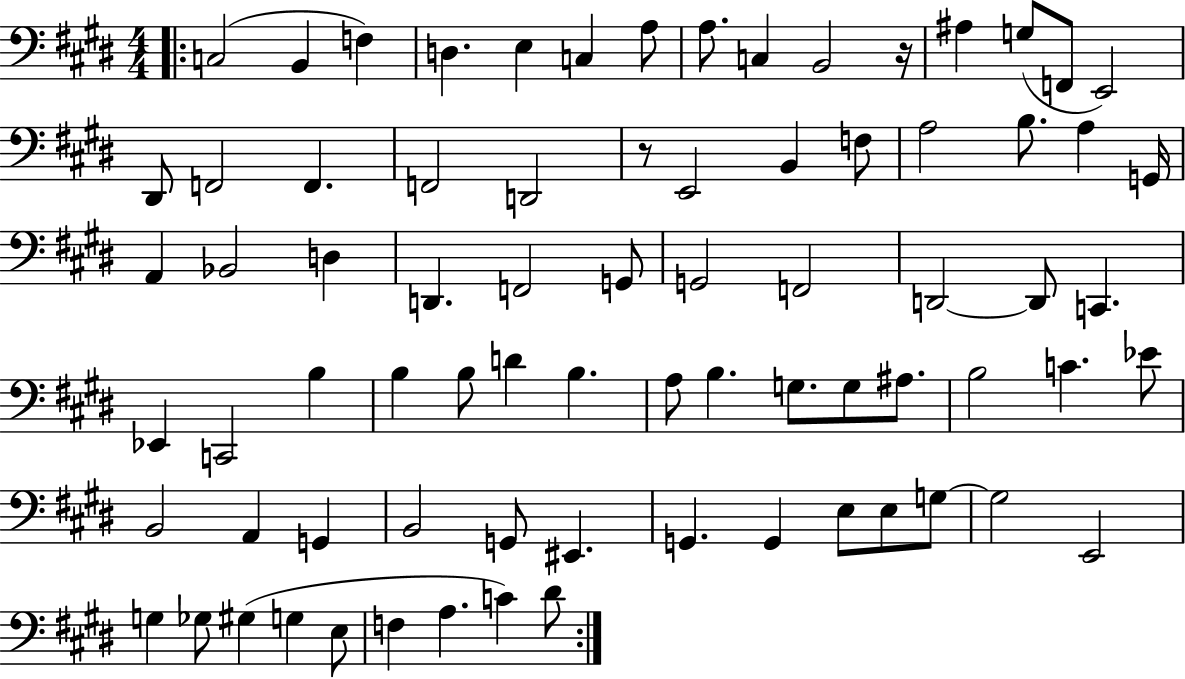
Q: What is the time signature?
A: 4/4